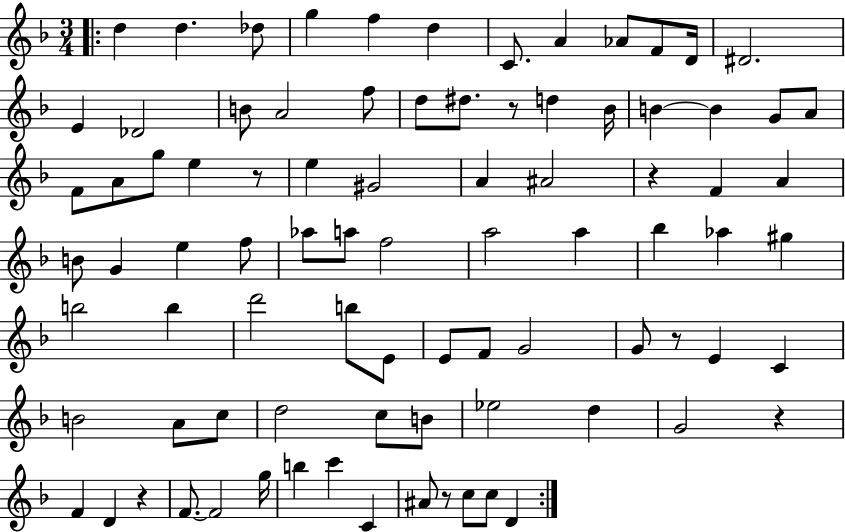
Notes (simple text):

D5/q D5/q. Db5/e G5/q F5/q D5/q C4/e. A4/q Ab4/e F4/e D4/s D#4/h. E4/q Db4/h B4/e A4/h F5/e D5/e D#5/e. R/e D5/q Bb4/s B4/q B4/q G4/e A4/e F4/e A4/e G5/e E5/q R/e E5/q G#4/h A4/q A#4/h R/q F4/q A4/q B4/e G4/q E5/q F5/e Ab5/e A5/e F5/h A5/h A5/q Bb5/q Ab5/q G#5/q B5/h B5/q D6/h B5/e E4/e E4/e F4/e G4/h G4/e R/e E4/q C4/q B4/h A4/e C5/e D5/h C5/e B4/e Eb5/h D5/q G4/h R/q F4/q D4/q R/q F4/e. F4/h G5/s B5/q C6/q C4/q A#4/e R/e C5/e C5/e D4/q